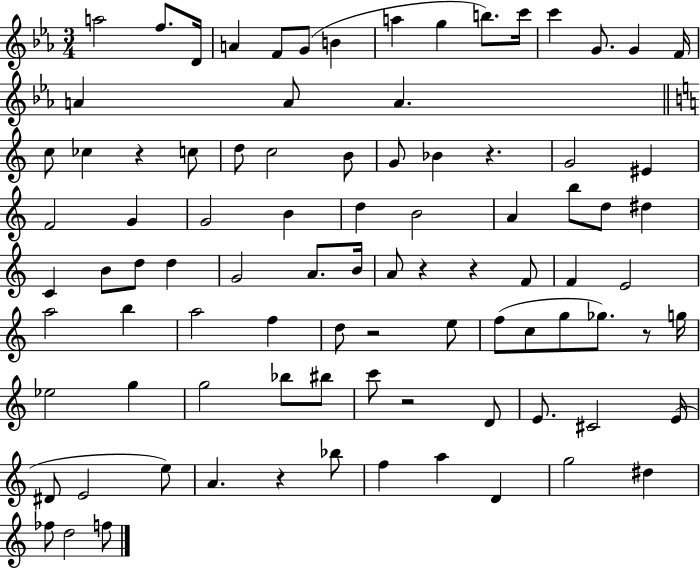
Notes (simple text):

A5/h F5/e. D4/s A4/q F4/e G4/e B4/q A5/q G5/q B5/e. C6/s C6/q G4/e. G4/q F4/s A4/q A4/e A4/q. C5/e Cb5/q R/q C5/e D5/e C5/h B4/e G4/e Bb4/q R/q. G4/h E#4/q F4/h G4/q G4/h B4/q D5/q B4/h A4/q B5/e D5/e D#5/q C4/q B4/e D5/e D5/q G4/h A4/e. B4/s A4/e R/q R/q F4/e F4/q E4/h A5/h B5/q A5/h F5/q D5/e R/h E5/e F5/e C5/e G5/e Gb5/e. R/e G5/s Eb5/h G5/q G5/h Bb5/e B#5/e C6/e R/h D4/e E4/e. C#4/h E4/s D#4/e E4/h E5/e A4/q. R/q Bb5/e F5/q A5/q D4/q G5/h D#5/q Fb5/e D5/h F5/e